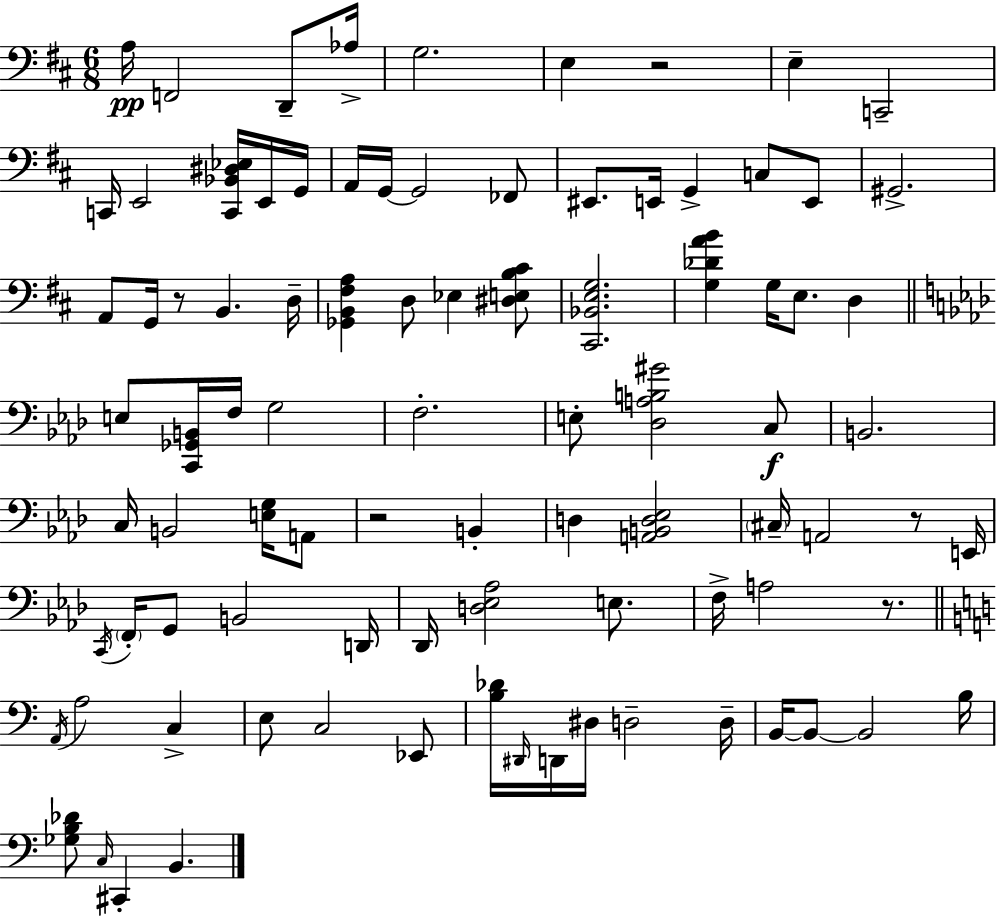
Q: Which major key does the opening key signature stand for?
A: D major